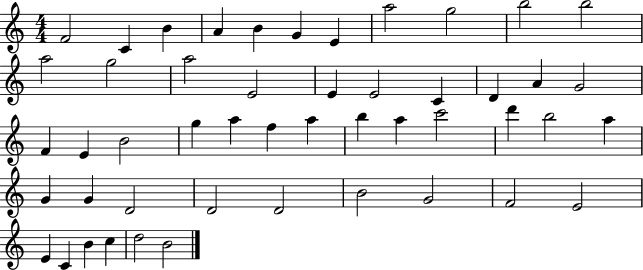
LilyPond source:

{
  \clef treble
  \numericTimeSignature
  \time 4/4
  \key c \major
  f'2 c'4 b'4 | a'4 b'4 g'4 e'4 | a''2 g''2 | b''2 b''2 | \break a''2 g''2 | a''2 e'2 | e'4 e'2 c'4 | d'4 a'4 g'2 | \break f'4 e'4 b'2 | g''4 a''4 f''4 a''4 | b''4 a''4 c'''2 | d'''4 b''2 a''4 | \break g'4 g'4 d'2 | d'2 d'2 | b'2 g'2 | f'2 e'2 | \break e'4 c'4 b'4 c''4 | d''2 b'2 | \bar "|."
}